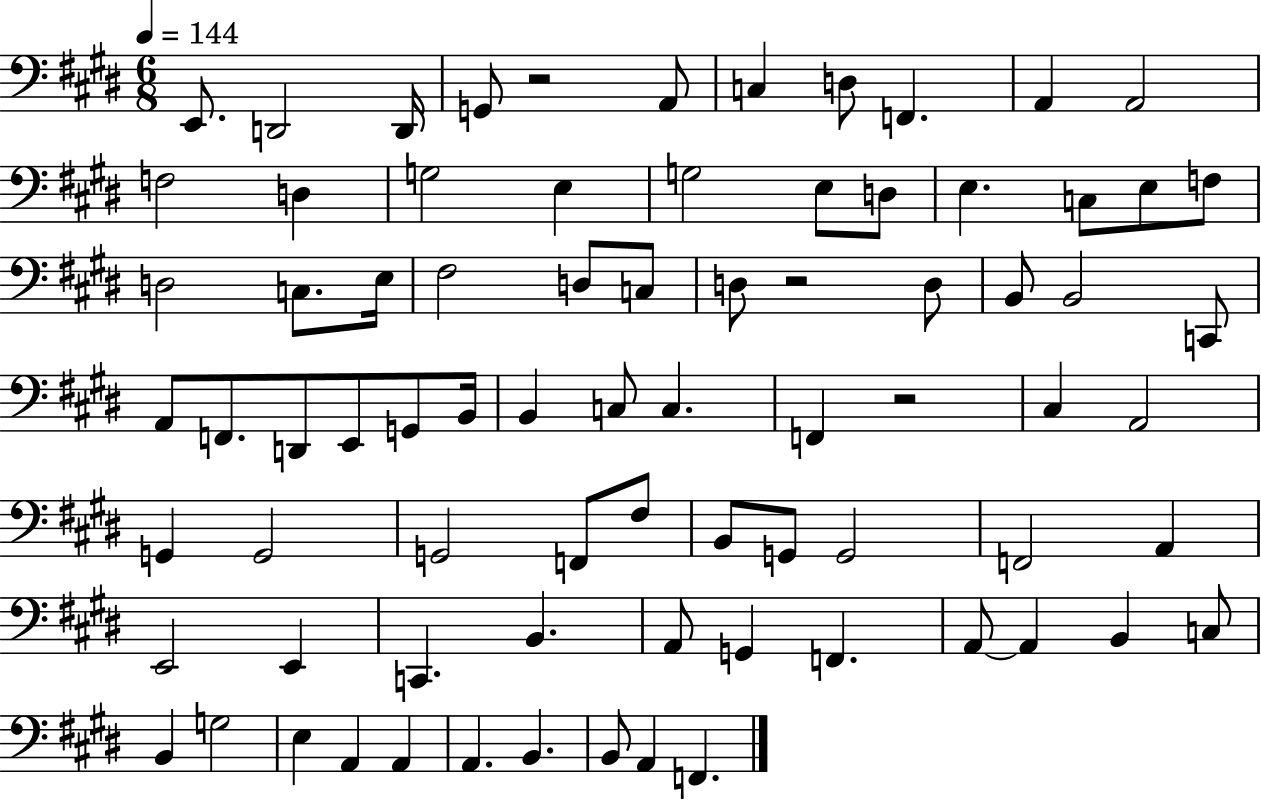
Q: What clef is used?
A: bass